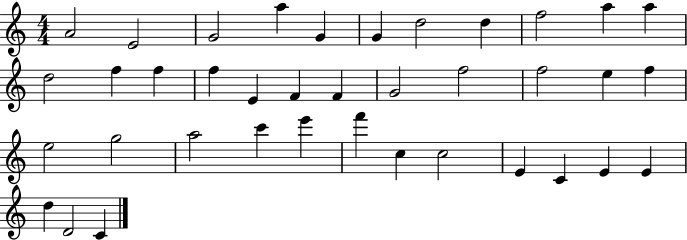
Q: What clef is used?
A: treble